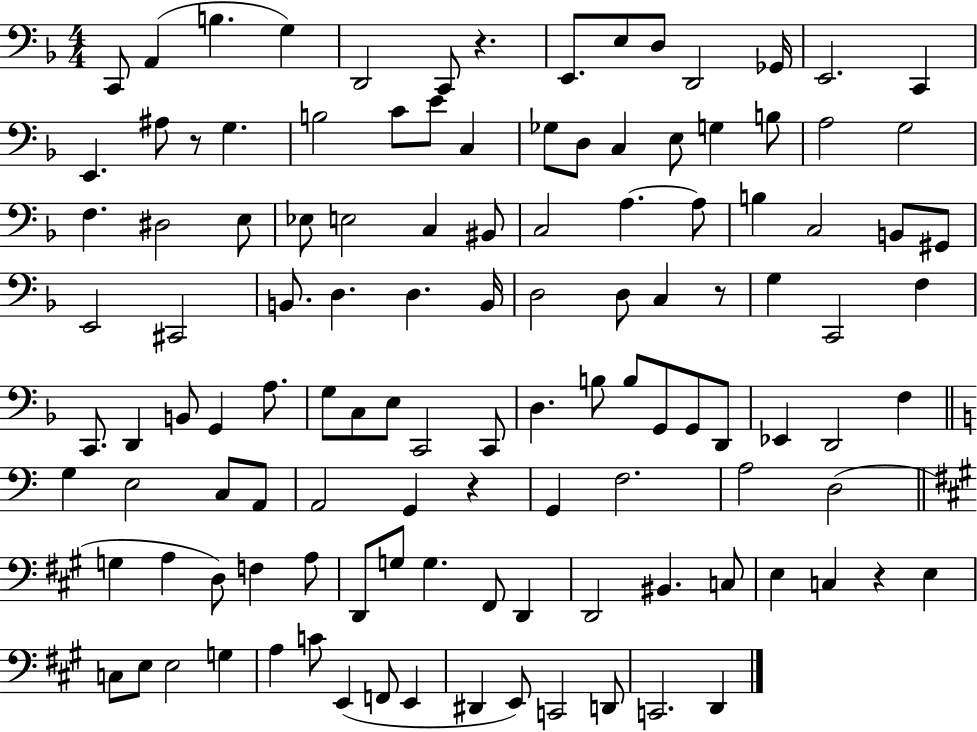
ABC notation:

X:1
T:
M:4/4
L:1/8
K:F clef=bass
C,, (A,,2 =B,3 G,2) | D,,4 C,, z3 | E,,3/2 E, D, D,,4 _G,,/2 | E,,6 C,,2 |
E,,3 ^A, z G,3 | =B,4 C E C,2 | _G, D, C,2 E, =G,2 =B, | A,4 G,4 |
F,3 ^D,4 E, | _E, =E,4 C,2 ^B,, | C,4 A,3- A, | =B,2 C,4 =B,, ^G,, |
E,,4 ^C,,4 | =B,,3/2 D,3 D,3 =B,,/2 | D,4 D, C,2 z | G,2 C,,4 F,2 |
C,,3/2 D,,2 =B,, G,,2 A,3/2 | G, C, E, C,,4 C,, | D,3 =B, =B, G,, G,, D,, | _E,,2 D,,4 F,2 ||
K:C clef=bass
G,2 E,4 C, A,, | A,,4 G,,2 z2 | G,,2 F,6 | A,4 (D,4 ||
K:A clef=bass
=G,2 A,2 D,) =F,2 A, | D,, =G, =G,3 F,, D,,2 | D,,4 ^B,,3 =C, | E,2 =C,2 z2 E,2 |
=C, E, E,4 =G,2 | A,2 =C (E,,2 =F,, E,,2 | ^D,,2 E,,) =C,,4 =D,, | =C,,6 D,,2 |]